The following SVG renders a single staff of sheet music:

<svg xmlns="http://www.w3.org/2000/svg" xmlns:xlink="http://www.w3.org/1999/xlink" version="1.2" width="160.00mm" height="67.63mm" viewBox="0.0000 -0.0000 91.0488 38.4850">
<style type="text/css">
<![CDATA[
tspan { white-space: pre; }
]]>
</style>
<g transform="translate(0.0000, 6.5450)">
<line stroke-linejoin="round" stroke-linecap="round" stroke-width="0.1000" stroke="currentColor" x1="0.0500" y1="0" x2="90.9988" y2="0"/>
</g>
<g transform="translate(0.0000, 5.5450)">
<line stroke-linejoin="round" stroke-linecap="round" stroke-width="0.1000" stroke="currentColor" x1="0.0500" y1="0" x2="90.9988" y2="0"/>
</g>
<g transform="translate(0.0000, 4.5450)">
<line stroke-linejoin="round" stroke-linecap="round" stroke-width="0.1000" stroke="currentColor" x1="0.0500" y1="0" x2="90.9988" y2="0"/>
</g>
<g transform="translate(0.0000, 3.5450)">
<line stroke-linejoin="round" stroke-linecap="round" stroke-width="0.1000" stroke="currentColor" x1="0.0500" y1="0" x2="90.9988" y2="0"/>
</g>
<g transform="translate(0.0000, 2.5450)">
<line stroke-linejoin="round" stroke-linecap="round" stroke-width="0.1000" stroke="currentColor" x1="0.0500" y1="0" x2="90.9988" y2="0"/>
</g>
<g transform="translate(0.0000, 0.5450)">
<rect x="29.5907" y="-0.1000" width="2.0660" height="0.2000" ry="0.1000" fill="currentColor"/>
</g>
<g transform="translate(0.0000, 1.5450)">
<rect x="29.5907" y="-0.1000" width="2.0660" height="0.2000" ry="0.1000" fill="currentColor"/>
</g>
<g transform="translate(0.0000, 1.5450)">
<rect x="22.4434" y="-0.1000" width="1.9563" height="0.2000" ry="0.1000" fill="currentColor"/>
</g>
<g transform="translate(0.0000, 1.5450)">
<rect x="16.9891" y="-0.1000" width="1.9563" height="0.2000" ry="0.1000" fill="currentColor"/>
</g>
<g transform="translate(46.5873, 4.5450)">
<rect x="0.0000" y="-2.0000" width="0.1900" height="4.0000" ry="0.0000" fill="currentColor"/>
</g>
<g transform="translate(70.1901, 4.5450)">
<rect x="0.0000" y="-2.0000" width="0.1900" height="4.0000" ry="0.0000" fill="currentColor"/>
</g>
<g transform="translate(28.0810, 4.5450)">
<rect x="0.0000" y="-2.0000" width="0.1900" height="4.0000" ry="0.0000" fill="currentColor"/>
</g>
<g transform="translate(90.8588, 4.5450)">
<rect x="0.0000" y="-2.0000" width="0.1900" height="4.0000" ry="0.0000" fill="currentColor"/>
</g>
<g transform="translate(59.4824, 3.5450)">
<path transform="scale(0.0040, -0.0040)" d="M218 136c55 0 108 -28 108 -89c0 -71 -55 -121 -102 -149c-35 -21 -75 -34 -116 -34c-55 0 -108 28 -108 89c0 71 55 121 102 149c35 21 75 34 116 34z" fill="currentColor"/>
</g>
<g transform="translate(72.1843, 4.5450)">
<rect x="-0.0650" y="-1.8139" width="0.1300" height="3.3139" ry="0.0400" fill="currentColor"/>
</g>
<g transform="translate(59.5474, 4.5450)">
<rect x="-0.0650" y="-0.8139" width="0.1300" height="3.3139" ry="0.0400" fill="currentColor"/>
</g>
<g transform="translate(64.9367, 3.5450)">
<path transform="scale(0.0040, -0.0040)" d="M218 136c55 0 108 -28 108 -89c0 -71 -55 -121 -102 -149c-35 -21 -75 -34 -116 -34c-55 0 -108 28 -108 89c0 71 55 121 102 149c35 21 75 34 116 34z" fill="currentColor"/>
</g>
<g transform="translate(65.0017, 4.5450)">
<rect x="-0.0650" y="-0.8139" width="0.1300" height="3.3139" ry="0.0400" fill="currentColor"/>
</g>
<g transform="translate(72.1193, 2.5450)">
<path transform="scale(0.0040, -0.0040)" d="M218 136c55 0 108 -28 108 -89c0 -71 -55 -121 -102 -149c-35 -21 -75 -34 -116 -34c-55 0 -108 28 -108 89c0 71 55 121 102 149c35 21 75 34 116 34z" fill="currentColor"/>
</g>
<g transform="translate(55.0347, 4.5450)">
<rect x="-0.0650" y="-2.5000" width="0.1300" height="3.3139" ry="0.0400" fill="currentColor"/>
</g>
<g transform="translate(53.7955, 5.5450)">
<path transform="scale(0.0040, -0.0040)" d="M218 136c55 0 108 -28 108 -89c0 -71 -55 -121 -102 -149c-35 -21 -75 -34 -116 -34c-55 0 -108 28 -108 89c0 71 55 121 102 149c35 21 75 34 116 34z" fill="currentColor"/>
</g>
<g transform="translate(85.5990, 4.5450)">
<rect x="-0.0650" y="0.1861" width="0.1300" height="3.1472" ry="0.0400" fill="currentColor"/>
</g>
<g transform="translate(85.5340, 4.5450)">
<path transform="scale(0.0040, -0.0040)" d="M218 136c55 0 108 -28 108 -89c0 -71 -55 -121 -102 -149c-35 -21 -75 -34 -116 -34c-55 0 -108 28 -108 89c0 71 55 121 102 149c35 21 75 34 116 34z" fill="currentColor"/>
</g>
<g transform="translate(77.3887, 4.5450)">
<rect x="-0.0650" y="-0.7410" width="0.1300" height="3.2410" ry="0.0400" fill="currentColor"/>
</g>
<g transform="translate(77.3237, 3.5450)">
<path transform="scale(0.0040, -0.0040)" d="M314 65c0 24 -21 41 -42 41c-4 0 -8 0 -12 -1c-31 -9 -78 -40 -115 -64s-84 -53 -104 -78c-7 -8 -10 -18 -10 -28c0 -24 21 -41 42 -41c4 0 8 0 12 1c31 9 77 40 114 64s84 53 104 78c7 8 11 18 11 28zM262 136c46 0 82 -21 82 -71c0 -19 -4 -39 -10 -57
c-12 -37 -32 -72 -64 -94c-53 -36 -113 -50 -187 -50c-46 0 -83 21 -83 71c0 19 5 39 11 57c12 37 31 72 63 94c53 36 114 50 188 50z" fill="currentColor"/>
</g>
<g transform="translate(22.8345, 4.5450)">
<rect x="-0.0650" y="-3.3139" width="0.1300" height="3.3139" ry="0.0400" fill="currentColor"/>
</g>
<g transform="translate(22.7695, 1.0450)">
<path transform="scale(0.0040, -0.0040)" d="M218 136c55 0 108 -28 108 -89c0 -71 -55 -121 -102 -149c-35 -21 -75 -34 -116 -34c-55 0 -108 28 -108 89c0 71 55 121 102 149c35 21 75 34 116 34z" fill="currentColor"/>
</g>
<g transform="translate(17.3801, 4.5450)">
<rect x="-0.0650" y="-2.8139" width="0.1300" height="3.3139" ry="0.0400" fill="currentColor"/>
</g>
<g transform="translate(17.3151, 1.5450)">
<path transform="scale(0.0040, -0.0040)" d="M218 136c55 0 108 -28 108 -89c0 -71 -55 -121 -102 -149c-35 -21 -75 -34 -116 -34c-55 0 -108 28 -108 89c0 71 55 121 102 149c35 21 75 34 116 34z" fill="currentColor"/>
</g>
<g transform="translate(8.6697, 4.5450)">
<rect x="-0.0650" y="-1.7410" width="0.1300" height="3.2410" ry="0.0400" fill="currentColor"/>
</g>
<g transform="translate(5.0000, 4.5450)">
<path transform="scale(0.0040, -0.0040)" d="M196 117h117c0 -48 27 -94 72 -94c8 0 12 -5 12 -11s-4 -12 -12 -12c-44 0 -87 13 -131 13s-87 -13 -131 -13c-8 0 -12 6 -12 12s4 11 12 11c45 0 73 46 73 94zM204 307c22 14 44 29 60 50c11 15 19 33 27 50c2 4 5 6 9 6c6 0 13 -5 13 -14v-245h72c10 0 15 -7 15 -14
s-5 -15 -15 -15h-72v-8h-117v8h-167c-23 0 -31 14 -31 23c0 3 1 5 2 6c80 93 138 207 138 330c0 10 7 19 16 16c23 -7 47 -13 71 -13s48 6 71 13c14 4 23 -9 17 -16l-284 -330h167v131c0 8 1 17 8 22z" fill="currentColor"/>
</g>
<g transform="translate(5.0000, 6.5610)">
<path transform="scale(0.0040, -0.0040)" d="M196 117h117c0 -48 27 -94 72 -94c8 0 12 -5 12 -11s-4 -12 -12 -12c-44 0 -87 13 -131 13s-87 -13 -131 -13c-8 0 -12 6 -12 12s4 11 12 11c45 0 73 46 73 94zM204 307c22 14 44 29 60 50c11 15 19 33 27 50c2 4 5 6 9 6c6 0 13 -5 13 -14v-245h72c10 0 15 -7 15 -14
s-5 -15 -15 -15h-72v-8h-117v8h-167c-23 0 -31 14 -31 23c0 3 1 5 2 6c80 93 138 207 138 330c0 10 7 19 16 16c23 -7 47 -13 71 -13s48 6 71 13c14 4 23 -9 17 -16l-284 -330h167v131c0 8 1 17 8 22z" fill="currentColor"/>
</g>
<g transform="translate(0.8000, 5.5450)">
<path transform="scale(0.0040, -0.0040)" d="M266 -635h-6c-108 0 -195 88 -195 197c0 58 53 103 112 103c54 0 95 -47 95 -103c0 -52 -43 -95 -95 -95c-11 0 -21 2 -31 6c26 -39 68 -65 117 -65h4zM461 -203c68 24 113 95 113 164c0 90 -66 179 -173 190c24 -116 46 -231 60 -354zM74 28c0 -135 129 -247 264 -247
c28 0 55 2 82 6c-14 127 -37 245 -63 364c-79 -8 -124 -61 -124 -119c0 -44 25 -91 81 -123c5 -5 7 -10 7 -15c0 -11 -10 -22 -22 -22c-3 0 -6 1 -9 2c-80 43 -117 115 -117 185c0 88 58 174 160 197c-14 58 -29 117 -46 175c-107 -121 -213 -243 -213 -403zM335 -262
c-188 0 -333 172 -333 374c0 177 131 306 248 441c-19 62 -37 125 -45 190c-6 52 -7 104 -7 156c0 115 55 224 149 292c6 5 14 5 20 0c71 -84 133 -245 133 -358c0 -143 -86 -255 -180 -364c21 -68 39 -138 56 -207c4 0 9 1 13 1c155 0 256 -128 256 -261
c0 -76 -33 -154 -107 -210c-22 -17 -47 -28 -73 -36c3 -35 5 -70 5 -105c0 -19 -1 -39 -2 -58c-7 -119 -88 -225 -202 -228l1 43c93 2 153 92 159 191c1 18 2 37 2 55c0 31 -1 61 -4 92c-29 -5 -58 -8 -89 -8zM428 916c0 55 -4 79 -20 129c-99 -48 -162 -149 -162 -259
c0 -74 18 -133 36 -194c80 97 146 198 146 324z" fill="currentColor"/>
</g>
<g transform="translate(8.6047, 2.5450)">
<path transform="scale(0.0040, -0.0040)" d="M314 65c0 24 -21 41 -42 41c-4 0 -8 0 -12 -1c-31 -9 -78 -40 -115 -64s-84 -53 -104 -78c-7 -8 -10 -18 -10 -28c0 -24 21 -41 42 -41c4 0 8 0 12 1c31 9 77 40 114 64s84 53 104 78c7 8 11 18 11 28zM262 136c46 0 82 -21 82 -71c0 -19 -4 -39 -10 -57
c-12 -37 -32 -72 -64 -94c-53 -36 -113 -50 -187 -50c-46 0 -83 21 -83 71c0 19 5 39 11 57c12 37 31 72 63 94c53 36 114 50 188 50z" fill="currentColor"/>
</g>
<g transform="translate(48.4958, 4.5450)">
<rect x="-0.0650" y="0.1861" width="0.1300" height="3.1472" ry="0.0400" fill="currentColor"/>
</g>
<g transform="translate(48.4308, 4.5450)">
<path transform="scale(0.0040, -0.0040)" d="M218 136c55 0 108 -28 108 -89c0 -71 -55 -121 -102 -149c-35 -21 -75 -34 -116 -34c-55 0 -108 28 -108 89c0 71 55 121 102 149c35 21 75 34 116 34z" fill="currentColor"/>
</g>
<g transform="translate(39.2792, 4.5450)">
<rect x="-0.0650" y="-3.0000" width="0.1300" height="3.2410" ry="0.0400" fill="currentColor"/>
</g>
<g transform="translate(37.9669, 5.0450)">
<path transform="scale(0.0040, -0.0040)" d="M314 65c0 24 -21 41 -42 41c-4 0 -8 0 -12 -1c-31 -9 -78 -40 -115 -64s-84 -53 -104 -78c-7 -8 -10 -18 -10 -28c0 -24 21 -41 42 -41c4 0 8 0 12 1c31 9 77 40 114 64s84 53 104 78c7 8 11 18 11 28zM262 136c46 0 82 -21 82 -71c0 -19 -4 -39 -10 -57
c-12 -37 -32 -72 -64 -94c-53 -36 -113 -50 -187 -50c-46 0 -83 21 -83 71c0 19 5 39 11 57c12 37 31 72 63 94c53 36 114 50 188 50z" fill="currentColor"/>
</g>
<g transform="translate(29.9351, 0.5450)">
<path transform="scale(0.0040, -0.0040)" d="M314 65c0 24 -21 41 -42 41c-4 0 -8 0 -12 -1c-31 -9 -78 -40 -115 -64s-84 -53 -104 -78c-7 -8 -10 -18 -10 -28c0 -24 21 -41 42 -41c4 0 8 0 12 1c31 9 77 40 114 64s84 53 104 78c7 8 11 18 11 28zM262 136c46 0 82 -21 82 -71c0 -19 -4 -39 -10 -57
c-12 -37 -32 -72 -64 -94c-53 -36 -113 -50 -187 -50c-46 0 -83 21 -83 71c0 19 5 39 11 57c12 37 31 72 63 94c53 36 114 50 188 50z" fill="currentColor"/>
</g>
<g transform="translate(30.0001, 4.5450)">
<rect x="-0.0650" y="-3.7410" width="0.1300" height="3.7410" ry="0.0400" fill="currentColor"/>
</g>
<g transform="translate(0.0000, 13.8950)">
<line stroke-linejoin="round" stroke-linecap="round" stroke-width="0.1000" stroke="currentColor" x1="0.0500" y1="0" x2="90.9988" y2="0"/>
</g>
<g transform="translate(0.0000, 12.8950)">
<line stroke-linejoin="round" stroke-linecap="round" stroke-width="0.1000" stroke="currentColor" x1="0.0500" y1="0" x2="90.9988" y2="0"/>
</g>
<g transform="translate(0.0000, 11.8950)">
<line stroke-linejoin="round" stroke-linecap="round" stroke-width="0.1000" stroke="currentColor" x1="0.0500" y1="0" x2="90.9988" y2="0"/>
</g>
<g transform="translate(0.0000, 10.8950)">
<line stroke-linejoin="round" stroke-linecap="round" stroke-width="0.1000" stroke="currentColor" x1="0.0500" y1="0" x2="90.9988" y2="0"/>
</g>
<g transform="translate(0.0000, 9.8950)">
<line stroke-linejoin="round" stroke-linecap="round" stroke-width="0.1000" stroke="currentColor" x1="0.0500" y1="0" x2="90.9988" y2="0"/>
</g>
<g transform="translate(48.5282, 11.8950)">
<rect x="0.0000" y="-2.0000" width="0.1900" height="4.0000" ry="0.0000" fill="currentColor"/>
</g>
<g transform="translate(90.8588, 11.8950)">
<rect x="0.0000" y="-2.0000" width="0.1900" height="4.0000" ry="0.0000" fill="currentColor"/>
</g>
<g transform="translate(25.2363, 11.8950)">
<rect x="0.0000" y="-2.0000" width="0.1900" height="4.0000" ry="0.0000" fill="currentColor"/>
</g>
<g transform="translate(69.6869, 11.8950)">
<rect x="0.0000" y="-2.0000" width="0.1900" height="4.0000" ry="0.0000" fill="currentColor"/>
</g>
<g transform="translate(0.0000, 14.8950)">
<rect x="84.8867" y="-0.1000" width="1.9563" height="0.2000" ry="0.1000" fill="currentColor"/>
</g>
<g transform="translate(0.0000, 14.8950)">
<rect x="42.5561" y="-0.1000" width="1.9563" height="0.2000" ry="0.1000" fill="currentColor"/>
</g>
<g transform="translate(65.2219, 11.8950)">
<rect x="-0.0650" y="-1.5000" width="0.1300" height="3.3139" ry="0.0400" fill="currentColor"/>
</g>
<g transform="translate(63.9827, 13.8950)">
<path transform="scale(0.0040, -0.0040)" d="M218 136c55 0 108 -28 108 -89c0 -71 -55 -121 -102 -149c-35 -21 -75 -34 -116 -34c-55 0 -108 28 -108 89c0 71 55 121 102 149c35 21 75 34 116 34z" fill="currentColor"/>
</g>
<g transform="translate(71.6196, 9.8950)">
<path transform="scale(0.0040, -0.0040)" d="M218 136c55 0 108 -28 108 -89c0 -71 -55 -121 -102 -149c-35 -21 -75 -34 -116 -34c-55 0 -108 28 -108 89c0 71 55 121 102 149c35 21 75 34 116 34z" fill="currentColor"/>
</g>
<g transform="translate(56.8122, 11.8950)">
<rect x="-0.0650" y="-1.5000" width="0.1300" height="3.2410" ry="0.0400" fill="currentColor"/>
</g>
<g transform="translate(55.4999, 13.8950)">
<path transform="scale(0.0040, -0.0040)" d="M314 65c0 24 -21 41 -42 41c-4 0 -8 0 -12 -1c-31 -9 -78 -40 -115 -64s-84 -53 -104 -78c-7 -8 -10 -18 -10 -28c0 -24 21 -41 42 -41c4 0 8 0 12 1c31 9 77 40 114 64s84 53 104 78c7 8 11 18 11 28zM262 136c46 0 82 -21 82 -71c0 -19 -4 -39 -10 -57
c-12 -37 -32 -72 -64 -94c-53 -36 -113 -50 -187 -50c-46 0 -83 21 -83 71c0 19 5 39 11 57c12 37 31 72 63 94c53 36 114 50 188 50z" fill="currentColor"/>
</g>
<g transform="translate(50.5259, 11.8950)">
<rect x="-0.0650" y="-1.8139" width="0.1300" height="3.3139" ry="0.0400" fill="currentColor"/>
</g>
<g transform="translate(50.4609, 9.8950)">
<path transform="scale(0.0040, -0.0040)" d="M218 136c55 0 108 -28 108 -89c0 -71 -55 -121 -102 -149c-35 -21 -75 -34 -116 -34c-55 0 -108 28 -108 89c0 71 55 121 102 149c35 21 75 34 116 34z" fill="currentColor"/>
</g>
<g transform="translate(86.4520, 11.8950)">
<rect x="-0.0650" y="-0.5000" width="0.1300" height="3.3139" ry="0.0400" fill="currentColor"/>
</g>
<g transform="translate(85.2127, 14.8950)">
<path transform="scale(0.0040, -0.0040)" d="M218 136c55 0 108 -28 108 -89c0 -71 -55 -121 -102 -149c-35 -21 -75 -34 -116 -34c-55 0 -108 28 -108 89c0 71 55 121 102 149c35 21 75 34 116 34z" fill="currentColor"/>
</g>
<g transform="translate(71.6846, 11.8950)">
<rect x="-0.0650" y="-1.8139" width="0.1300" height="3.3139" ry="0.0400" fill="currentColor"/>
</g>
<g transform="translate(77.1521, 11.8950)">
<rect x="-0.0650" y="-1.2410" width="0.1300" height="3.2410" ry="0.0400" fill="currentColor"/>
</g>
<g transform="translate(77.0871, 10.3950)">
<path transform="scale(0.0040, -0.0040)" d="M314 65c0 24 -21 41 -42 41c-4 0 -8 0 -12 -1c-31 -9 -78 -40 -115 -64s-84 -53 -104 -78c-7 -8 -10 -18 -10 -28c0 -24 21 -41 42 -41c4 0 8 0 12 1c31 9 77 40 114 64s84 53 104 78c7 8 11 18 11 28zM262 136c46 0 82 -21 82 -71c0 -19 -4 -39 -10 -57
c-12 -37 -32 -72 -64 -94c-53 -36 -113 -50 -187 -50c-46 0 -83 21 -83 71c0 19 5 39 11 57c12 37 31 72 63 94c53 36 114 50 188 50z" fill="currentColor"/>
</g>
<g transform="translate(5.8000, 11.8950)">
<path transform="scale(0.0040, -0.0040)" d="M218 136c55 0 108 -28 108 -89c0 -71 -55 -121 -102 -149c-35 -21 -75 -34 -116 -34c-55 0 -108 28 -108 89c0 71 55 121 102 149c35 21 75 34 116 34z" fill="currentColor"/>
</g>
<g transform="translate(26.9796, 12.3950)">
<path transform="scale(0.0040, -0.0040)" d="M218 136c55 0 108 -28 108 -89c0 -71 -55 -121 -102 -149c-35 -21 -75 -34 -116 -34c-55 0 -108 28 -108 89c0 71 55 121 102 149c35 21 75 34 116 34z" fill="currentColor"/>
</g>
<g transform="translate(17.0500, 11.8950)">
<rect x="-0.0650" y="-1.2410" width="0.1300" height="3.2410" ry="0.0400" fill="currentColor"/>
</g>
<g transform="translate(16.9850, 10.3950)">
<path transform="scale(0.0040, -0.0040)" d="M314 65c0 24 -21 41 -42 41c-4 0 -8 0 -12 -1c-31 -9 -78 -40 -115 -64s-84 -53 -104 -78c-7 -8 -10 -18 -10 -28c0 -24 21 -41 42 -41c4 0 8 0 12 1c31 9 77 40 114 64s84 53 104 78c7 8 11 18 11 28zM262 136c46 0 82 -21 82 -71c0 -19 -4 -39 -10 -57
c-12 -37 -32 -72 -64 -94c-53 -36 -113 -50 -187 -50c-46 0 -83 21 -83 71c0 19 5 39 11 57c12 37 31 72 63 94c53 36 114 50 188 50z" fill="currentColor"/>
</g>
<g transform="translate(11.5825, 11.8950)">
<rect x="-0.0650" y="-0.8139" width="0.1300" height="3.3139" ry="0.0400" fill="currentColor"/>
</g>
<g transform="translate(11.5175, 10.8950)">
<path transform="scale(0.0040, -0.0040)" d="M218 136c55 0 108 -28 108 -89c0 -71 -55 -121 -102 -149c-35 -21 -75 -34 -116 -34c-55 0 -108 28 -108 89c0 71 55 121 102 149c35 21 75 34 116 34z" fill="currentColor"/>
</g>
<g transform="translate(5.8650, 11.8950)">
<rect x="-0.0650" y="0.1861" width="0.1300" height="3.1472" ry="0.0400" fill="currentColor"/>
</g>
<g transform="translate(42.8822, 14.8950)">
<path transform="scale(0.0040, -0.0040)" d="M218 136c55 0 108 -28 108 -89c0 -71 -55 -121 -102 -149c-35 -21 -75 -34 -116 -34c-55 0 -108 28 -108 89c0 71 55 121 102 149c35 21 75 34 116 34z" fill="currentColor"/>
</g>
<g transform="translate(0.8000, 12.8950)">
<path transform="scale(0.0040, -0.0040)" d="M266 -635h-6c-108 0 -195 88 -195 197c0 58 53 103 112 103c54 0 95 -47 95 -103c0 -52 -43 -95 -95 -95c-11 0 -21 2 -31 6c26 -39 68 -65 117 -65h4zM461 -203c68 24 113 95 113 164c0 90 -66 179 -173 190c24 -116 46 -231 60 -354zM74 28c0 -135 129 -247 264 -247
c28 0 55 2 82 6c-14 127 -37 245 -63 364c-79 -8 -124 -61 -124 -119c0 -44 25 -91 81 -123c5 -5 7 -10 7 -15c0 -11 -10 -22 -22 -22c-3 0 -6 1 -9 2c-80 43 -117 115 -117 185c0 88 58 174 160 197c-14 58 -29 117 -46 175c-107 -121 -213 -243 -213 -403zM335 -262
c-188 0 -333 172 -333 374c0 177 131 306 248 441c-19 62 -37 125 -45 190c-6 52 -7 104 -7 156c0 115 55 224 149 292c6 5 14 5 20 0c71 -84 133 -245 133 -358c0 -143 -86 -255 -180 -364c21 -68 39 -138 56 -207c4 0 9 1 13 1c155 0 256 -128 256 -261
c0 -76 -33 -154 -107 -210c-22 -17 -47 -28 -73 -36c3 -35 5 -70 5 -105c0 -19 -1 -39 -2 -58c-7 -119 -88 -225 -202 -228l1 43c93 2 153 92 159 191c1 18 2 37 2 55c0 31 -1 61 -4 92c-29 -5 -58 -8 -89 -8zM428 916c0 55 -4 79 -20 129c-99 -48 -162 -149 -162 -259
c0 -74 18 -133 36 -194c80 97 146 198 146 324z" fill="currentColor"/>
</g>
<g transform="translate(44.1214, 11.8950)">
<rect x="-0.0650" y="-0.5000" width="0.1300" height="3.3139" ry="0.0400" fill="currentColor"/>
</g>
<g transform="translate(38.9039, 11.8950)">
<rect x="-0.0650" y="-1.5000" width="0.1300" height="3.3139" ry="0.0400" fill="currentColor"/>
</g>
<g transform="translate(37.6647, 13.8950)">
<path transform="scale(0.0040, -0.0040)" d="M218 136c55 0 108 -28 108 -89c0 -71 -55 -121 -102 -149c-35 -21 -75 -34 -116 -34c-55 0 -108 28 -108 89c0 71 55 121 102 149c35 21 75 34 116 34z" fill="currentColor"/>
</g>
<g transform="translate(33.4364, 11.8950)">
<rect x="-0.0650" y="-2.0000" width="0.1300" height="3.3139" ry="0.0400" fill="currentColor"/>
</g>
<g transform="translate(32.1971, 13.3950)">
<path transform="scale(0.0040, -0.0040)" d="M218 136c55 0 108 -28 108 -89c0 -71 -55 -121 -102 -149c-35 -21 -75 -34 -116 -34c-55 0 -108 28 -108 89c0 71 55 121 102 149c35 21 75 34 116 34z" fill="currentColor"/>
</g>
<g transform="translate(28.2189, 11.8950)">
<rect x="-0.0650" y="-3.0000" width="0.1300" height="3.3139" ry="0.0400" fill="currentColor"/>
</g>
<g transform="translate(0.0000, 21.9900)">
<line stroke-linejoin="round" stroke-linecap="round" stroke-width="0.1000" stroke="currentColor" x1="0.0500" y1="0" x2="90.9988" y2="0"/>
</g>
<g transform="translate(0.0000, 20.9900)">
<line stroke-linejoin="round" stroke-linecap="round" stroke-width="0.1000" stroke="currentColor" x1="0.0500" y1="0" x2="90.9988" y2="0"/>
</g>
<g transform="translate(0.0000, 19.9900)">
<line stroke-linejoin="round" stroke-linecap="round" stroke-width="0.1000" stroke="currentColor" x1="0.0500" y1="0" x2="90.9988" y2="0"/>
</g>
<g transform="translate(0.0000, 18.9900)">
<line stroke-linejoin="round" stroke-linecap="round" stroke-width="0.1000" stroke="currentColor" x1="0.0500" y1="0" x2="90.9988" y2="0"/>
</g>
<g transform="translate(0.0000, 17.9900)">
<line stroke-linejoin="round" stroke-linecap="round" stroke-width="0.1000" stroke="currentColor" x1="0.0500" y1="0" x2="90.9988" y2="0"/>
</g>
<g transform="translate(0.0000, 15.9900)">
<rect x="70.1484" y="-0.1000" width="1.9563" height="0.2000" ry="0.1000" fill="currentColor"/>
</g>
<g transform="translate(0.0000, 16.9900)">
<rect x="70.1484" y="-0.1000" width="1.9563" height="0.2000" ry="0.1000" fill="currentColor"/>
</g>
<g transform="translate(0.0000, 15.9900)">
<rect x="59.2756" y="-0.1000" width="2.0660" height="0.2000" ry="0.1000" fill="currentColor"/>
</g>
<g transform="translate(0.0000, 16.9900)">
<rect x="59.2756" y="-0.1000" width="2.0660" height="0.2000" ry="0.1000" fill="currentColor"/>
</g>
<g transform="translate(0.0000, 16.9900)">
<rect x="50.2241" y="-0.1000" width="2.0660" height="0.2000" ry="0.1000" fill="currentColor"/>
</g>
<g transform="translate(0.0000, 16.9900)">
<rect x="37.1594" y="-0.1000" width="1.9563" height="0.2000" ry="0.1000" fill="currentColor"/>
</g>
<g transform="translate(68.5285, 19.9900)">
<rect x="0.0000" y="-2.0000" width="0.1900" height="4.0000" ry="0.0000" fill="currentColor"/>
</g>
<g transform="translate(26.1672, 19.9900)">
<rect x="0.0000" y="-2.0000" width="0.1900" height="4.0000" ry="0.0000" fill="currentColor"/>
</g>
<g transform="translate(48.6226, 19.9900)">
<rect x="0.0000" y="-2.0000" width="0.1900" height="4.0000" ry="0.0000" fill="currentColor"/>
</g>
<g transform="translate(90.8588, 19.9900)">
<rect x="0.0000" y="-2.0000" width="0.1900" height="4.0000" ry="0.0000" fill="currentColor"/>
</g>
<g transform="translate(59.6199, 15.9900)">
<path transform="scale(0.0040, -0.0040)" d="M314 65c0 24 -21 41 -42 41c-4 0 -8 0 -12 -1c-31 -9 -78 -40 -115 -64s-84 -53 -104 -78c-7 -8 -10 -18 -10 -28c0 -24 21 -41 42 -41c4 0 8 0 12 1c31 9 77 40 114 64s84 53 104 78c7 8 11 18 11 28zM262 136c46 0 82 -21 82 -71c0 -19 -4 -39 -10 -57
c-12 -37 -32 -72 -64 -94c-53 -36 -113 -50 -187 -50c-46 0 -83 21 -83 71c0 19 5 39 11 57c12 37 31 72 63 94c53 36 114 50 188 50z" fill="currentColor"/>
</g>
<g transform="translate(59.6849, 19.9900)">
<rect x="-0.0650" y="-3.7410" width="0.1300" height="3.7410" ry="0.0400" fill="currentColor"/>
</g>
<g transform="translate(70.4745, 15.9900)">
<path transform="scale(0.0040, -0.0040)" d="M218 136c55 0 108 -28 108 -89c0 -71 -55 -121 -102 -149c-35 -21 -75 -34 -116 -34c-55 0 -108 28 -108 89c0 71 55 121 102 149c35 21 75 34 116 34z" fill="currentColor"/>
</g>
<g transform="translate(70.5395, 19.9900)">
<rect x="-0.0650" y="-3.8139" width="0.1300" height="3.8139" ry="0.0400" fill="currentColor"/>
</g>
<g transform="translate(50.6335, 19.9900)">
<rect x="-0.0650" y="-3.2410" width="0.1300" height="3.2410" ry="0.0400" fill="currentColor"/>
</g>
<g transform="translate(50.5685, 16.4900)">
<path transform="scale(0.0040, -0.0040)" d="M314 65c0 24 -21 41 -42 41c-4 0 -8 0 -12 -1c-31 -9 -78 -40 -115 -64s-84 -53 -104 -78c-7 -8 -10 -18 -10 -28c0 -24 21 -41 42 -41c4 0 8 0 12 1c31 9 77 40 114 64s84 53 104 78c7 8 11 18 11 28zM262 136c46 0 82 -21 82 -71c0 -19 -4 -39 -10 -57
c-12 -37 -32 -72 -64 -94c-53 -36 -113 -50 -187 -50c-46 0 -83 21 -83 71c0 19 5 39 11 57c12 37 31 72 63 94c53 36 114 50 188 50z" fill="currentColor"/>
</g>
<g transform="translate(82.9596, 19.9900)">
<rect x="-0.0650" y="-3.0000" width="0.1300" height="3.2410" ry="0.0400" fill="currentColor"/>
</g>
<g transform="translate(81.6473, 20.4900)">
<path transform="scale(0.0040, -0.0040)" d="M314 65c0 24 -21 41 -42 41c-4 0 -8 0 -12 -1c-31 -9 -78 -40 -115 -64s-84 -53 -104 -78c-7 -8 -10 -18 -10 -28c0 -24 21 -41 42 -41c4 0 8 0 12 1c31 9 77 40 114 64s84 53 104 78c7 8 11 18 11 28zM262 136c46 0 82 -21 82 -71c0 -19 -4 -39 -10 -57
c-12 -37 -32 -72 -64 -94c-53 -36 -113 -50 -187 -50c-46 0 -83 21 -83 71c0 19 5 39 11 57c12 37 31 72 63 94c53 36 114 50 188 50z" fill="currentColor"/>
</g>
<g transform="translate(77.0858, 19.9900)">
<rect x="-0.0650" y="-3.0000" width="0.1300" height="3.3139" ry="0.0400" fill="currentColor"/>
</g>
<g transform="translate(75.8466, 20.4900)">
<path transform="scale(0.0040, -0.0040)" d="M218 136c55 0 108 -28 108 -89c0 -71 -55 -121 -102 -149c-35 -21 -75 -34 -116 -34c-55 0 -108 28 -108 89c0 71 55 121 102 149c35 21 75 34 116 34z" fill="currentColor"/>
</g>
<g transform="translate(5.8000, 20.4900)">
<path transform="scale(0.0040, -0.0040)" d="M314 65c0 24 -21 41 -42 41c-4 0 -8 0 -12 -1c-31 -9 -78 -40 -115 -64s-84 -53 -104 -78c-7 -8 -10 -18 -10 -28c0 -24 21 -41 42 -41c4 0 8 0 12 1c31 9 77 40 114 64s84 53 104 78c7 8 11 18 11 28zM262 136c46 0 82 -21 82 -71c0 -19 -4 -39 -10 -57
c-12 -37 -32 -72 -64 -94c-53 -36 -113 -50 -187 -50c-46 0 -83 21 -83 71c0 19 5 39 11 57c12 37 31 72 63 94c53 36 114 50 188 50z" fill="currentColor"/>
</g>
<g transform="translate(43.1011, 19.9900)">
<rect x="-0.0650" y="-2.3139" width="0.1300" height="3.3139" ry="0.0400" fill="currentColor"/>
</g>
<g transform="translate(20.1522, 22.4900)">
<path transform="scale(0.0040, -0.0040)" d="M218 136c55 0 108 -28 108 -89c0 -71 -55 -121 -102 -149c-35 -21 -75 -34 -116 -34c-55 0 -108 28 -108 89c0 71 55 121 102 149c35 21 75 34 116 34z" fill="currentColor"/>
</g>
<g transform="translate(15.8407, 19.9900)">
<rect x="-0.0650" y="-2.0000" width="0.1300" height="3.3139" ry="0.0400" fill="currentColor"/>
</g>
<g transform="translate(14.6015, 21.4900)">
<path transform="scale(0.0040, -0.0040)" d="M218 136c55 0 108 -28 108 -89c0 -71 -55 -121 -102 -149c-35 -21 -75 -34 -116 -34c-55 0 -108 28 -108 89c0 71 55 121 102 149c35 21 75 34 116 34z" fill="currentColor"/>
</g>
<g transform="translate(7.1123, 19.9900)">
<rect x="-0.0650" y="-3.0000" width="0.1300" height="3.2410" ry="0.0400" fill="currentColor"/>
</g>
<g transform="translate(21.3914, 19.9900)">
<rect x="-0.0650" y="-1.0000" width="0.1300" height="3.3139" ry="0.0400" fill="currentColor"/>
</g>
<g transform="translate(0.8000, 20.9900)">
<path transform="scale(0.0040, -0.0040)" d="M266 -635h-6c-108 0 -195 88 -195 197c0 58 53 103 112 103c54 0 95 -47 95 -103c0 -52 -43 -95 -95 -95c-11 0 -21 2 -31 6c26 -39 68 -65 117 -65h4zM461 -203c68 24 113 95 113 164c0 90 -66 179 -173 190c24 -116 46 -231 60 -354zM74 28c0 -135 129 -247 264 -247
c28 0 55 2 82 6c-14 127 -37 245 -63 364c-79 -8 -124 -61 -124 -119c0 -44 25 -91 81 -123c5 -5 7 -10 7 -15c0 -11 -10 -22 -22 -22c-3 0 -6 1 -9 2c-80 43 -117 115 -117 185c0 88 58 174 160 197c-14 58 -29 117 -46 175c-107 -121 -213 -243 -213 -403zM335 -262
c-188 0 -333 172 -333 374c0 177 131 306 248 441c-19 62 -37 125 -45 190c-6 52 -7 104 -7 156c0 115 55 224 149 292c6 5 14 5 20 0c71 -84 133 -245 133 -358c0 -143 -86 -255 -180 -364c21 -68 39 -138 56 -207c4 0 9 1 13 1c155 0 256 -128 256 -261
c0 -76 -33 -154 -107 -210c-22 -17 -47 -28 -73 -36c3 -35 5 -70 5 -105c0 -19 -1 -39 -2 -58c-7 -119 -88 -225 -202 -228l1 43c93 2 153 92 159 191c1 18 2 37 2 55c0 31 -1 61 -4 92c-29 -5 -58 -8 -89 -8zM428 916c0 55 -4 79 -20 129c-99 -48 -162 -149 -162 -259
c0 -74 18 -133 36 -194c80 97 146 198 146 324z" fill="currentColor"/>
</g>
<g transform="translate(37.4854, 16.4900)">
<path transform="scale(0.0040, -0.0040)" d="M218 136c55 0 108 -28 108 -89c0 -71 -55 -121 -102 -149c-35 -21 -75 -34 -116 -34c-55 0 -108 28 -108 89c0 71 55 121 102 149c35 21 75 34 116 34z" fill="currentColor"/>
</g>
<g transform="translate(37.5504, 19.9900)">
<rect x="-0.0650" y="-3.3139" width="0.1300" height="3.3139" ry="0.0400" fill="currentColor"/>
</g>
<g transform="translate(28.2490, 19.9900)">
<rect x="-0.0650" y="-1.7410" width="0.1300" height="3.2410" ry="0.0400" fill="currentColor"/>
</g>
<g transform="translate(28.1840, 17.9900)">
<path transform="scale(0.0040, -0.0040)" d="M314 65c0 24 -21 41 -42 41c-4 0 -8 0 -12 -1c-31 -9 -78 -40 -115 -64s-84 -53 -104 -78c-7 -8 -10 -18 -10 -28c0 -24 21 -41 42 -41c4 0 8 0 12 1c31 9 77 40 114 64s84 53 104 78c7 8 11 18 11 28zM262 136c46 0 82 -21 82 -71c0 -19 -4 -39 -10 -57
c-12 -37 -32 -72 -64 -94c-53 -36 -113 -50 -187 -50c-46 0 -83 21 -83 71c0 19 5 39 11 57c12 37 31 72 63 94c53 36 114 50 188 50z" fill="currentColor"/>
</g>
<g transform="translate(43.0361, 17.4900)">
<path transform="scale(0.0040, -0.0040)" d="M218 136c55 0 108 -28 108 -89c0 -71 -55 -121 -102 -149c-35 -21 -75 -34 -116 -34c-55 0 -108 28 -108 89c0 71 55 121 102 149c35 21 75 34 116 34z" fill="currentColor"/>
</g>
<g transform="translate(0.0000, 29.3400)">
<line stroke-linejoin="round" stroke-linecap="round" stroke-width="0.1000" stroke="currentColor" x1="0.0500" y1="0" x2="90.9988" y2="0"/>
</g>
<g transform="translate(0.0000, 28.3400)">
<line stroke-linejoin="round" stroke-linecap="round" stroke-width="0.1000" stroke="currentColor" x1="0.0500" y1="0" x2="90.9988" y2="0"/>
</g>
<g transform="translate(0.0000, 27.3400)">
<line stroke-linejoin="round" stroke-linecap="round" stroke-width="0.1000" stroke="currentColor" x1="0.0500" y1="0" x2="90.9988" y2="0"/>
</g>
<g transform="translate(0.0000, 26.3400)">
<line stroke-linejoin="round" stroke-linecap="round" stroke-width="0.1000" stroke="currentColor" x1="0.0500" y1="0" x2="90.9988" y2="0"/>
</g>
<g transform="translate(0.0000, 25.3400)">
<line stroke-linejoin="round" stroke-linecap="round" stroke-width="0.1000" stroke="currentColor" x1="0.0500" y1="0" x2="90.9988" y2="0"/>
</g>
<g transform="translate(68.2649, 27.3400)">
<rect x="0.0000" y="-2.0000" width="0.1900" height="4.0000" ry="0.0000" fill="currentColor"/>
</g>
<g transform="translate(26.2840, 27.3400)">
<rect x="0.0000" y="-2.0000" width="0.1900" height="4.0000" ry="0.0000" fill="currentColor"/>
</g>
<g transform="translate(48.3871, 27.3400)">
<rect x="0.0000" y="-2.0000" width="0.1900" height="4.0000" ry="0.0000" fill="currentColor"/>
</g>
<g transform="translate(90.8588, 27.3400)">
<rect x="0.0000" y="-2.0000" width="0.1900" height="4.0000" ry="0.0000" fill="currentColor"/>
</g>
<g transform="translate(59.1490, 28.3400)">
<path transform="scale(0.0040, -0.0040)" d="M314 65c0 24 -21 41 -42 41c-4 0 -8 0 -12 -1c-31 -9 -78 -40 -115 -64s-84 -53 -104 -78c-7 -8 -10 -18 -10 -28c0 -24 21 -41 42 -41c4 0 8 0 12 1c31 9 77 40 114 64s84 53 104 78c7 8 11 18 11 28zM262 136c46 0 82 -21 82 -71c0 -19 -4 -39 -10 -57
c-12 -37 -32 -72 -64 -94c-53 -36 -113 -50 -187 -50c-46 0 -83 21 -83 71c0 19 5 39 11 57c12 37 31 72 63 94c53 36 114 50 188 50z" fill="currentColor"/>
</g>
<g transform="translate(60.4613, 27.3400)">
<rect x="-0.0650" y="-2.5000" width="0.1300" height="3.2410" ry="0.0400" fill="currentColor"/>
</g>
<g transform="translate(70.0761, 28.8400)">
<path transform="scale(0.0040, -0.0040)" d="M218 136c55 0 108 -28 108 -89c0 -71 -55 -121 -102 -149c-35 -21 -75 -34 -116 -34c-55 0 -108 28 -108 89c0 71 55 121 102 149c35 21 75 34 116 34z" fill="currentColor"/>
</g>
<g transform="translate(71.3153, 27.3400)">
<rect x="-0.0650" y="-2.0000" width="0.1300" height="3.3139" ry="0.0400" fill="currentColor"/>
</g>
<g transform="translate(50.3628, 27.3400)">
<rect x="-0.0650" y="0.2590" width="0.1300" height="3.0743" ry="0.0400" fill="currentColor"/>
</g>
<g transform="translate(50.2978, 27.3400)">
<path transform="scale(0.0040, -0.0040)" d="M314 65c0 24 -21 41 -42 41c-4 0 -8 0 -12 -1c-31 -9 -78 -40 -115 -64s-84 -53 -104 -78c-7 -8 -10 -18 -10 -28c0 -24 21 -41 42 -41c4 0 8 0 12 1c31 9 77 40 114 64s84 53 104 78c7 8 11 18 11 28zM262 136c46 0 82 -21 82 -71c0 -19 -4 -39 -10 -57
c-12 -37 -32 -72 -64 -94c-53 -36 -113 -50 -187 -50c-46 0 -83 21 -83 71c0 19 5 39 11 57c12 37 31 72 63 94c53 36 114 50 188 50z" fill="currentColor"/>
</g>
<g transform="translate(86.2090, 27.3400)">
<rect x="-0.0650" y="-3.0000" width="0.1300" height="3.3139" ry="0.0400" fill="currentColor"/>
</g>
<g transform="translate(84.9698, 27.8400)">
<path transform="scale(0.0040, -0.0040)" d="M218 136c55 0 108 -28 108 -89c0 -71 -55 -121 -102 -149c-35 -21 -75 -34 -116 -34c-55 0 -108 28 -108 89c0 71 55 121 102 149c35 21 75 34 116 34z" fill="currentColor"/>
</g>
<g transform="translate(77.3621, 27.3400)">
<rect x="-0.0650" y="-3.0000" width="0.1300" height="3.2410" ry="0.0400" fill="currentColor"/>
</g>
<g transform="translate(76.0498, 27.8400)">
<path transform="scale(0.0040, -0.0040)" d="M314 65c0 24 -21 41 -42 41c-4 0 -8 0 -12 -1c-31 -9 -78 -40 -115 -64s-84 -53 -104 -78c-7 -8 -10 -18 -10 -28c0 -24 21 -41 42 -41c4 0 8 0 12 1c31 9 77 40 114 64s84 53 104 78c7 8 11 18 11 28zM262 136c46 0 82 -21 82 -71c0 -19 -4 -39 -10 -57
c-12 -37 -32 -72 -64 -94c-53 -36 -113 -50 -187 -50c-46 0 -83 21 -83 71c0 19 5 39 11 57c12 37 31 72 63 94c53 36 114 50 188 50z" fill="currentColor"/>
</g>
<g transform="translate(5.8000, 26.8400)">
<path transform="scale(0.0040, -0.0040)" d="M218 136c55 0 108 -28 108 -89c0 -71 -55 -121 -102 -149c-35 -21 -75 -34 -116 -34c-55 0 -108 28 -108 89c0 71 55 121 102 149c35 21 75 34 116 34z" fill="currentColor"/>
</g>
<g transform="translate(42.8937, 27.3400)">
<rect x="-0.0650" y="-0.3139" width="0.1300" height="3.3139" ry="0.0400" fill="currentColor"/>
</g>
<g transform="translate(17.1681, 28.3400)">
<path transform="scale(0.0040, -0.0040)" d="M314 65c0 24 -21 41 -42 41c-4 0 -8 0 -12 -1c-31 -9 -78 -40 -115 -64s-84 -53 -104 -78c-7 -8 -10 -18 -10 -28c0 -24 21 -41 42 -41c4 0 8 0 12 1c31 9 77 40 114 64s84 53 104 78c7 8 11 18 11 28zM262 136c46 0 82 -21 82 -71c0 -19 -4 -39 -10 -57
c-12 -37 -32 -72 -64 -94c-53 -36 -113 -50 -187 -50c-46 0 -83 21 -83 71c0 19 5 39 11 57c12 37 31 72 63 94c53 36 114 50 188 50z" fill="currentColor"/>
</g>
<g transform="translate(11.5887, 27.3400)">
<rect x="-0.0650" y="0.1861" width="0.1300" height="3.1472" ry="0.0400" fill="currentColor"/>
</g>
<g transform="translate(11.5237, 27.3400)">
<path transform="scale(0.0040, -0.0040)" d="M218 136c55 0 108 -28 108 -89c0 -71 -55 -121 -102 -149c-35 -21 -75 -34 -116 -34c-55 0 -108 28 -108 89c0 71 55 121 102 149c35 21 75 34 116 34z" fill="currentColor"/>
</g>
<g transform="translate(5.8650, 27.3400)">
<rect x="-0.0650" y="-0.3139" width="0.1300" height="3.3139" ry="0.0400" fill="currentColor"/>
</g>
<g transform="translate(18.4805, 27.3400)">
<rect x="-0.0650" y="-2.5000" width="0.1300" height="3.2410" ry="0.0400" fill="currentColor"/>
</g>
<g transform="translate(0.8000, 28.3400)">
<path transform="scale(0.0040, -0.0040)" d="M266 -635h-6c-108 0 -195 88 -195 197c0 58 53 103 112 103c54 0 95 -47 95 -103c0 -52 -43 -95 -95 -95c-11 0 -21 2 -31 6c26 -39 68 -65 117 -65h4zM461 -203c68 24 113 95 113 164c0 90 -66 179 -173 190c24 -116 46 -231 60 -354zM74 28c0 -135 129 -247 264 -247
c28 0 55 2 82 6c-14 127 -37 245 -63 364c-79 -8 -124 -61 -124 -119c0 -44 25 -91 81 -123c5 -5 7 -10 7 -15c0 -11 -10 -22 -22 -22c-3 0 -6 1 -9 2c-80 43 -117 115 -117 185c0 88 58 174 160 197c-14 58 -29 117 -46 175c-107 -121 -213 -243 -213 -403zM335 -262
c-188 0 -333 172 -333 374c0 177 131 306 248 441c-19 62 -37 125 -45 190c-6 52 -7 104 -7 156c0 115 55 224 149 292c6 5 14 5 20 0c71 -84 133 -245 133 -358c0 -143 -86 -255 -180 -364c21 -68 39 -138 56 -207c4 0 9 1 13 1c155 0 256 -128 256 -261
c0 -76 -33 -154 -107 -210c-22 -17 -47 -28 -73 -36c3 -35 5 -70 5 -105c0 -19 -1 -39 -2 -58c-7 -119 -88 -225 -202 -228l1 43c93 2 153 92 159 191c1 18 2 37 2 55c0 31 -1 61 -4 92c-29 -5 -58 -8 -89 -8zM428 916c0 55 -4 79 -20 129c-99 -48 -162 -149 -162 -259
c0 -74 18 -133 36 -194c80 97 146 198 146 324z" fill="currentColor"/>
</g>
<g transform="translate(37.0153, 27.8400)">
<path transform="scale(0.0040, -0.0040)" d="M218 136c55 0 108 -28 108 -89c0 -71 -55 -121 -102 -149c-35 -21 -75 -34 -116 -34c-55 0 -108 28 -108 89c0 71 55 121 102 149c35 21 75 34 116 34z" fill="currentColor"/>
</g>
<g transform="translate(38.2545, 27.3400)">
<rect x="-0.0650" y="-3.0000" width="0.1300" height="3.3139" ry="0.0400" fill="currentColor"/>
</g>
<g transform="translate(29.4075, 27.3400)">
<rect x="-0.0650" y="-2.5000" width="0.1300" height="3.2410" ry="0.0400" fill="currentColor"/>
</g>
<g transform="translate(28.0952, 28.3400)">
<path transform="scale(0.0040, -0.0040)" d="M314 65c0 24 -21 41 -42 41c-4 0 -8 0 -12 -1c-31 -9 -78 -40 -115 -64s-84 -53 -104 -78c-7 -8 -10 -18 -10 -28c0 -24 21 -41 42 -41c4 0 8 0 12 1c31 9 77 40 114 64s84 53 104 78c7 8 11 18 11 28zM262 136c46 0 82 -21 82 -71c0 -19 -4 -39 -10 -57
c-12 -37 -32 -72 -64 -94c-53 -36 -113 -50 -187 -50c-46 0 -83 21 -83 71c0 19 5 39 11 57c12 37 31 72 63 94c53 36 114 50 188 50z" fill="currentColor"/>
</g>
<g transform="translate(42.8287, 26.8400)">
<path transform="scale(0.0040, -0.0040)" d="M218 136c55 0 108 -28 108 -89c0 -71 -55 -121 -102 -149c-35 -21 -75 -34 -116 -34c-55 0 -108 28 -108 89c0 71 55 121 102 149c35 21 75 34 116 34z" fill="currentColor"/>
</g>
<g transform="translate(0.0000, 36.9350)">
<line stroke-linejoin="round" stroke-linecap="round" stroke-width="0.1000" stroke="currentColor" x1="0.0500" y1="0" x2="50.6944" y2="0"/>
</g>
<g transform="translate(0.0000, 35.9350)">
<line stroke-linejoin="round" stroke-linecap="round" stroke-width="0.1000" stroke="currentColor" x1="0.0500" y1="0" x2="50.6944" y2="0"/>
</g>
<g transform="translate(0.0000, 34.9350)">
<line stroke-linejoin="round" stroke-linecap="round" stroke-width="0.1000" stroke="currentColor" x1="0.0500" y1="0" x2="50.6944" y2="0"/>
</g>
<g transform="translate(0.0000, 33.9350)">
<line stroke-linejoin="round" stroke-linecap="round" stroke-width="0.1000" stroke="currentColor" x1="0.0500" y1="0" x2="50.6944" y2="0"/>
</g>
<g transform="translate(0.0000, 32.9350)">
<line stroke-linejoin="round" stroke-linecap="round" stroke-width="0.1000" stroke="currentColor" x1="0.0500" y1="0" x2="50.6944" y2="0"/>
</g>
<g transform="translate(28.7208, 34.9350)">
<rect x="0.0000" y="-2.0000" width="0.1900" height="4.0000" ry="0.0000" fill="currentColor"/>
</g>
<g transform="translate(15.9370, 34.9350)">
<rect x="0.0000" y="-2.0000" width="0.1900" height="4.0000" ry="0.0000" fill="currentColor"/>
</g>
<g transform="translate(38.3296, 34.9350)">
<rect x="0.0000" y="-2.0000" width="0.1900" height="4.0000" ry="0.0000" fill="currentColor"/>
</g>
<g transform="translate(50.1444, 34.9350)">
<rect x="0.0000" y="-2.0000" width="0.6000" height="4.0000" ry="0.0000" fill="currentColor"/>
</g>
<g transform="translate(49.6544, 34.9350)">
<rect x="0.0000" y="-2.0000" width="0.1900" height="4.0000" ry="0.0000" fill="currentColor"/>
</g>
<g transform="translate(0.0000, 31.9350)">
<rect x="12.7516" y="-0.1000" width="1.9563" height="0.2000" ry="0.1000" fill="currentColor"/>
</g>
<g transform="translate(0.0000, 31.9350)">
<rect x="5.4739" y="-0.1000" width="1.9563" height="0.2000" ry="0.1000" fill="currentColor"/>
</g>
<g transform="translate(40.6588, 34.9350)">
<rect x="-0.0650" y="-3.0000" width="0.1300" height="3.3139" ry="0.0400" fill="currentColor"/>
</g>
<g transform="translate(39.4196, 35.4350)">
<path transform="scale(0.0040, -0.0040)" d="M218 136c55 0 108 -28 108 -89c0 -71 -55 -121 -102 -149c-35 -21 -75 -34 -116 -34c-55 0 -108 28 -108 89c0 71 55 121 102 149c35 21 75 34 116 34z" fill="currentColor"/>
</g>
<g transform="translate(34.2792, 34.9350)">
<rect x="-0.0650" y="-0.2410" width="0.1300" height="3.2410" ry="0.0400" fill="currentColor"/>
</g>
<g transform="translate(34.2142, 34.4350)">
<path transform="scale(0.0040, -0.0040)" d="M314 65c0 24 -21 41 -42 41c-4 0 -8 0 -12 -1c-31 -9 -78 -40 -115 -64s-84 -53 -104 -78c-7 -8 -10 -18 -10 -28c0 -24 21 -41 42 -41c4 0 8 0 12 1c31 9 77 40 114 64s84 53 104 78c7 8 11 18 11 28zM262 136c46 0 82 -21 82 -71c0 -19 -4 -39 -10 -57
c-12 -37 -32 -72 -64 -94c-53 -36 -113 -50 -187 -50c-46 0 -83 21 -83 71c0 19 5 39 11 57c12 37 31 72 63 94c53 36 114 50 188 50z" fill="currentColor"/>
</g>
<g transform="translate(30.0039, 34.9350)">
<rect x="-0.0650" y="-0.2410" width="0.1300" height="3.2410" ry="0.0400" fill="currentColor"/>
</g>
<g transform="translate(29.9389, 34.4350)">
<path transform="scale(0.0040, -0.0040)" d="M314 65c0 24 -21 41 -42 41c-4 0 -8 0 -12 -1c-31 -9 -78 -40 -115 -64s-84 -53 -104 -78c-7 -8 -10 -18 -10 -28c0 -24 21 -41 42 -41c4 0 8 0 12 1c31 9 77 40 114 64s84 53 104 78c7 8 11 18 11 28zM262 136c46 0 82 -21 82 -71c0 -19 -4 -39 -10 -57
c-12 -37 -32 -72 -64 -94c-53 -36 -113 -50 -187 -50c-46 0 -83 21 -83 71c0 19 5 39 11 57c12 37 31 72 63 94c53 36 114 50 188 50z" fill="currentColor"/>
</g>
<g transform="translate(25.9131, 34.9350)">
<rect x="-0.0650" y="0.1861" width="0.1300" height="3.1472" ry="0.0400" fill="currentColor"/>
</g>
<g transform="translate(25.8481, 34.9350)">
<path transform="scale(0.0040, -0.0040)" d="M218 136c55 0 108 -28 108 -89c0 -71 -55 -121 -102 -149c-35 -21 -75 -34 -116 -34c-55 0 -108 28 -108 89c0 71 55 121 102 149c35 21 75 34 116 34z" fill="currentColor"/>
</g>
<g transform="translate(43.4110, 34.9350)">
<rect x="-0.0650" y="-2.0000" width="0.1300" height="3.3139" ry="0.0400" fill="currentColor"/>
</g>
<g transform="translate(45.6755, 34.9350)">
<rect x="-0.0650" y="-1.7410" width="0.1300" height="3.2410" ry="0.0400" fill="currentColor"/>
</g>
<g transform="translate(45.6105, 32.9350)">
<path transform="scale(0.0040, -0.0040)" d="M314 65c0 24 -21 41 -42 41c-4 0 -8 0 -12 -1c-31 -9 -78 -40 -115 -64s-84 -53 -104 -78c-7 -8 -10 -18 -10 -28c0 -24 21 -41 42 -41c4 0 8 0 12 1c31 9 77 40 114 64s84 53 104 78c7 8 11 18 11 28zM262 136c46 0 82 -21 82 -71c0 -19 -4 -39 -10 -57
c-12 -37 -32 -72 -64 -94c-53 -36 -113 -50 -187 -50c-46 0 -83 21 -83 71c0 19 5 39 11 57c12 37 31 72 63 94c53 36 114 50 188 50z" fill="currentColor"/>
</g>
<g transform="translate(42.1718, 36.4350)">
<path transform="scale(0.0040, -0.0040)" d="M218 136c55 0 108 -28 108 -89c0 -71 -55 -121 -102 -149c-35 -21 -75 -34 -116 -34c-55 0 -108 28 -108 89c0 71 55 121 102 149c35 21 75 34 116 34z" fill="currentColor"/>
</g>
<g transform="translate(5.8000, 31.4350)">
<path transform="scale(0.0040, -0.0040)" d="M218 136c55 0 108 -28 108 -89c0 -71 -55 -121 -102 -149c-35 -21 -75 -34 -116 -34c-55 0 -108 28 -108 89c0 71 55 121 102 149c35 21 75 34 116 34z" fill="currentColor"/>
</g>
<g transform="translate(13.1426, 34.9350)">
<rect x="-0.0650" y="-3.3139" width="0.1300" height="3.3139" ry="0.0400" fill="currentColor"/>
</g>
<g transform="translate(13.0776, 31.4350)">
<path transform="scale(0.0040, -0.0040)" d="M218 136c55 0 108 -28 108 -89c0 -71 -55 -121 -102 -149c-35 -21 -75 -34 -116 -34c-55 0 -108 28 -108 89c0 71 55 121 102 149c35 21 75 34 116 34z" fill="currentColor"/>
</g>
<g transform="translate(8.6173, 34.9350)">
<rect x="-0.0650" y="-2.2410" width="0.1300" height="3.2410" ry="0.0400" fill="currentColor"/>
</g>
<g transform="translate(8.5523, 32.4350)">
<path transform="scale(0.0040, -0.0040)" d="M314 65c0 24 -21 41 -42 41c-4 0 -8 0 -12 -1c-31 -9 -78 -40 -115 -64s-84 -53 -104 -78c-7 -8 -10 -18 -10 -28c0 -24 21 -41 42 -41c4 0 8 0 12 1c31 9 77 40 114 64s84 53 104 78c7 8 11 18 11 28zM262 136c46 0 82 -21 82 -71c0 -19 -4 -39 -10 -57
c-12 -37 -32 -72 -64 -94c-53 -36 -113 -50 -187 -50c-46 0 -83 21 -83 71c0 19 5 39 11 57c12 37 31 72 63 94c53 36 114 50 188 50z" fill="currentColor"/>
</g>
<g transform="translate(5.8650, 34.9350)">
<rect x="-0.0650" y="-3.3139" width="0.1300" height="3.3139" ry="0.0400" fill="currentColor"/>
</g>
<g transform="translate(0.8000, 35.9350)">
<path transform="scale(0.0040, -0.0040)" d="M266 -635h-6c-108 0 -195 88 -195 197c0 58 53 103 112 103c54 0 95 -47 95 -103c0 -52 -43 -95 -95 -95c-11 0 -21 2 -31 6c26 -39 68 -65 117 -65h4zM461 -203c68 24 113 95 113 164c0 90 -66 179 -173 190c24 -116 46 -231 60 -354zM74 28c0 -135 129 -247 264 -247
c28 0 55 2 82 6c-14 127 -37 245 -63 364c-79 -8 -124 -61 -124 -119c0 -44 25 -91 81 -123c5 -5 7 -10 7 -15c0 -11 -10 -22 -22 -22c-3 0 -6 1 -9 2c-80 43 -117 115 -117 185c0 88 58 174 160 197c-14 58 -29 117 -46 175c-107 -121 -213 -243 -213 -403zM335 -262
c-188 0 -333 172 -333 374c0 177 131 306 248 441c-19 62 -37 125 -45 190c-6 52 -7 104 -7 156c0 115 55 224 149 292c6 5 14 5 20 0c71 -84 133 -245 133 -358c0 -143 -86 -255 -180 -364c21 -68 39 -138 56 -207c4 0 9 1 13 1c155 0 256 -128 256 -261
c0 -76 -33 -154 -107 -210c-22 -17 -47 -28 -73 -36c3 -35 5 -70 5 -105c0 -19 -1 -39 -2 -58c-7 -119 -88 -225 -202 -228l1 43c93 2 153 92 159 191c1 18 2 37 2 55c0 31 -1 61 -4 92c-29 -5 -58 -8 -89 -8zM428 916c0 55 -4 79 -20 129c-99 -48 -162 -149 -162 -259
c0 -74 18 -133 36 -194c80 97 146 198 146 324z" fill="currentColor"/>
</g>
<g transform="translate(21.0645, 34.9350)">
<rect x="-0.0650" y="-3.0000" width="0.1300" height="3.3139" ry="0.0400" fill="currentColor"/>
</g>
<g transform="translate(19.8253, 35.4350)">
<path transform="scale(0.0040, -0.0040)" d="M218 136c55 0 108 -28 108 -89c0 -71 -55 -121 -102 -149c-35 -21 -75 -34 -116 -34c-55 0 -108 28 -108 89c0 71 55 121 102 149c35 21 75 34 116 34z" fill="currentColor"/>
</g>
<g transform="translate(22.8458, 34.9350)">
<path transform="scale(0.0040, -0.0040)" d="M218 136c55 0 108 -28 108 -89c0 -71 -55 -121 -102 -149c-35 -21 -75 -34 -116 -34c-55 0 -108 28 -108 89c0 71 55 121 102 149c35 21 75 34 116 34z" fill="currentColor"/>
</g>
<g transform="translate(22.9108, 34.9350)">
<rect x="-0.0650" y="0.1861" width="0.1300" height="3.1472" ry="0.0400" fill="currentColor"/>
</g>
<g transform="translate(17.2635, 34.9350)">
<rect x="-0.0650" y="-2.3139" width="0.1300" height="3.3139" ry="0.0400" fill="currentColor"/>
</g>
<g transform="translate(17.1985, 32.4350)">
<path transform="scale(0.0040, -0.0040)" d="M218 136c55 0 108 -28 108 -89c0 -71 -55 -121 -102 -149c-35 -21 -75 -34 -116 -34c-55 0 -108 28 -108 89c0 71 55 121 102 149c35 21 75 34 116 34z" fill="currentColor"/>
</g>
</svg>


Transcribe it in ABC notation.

X:1
T:
M:4/4
L:1/8
K:C
f4 a2 b2 | c'4 A4 | B2 G2 d2 d2 | f2 d4 B2 |
B2 d2 e4 | A2 F2 E2 C2 | f2 E4 E2 | f2 e4 C2 |
A4 F2 D2 | f4 b2 g2 | b4 c'4 | c'2 A2 A4 |
c2 B2 G4 | G4 A2 c2 | B4 G4 | F2 A4 A2 |
b2 g4 b2 | g2 A2 B2 B2 | c4 c4 | A2 F2 f4 |]